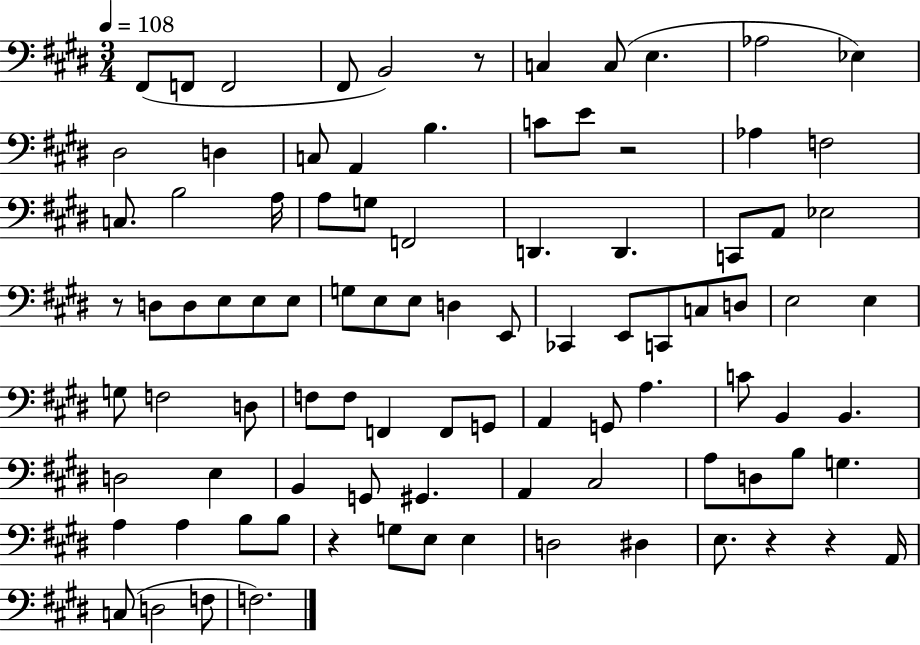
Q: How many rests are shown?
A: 6